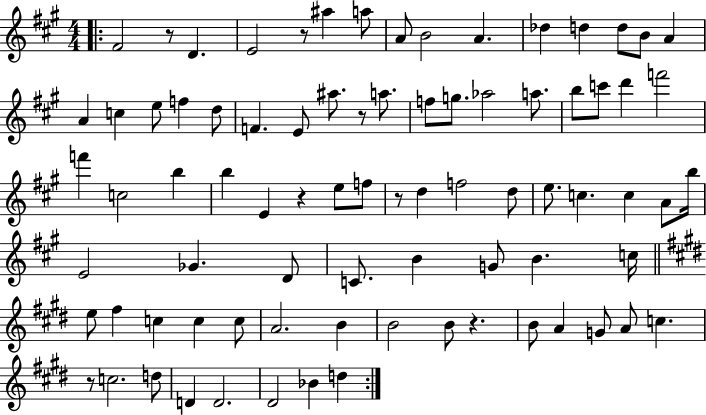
{
  \clef treble
  \numericTimeSignature
  \time 4/4
  \key a \major
  \repeat volta 2 { \bar ".|:" fis'2 r8 d'4. | e'2 r8 ais''4 a''8 | a'8 b'2 a'4. | des''4 d''4 d''8 b'8 a'4 | \break a'4 c''4 e''8 f''4 d''8 | f'4. e'8 ais''8. r8 a''8. | f''8 g''8. aes''2 a''8. | b''8 c'''8 d'''4 f'''2 | \break f'''4 c''2 b''4 | b''4 e'4 r4 e''8 f''8 | r8 d''4 f''2 d''8 | e''8. c''4. c''4 a'8 b''16 | \break e'2 ges'4. d'8 | c'8. b'4 g'8 b'4. c''16 | \bar "||" \break \key e \major e''8 fis''4 c''4 c''4 c''8 | a'2. b'4 | b'2 b'8 r4. | b'8 a'4 g'8 a'8 c''4. | \break r8 c''2. d''8 | d'4 d'2. | dis'2 bes'4 d''4 | }
}